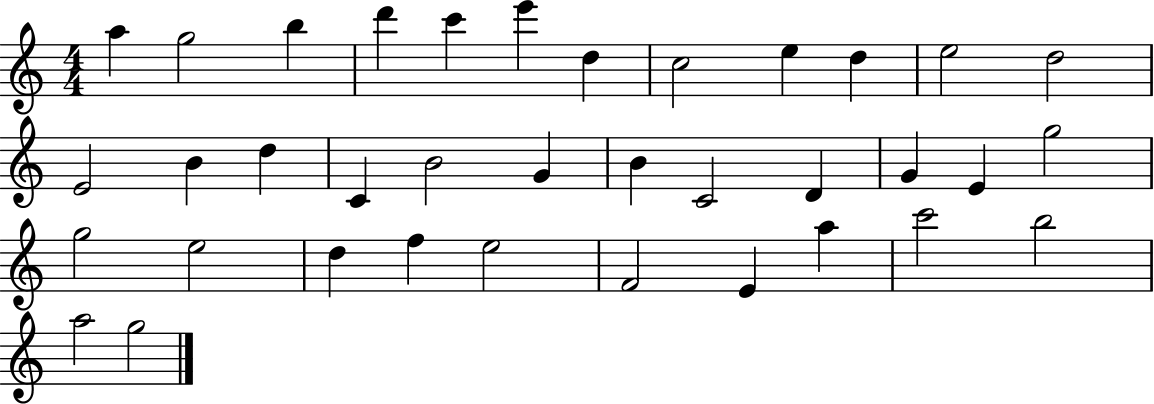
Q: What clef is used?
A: treble